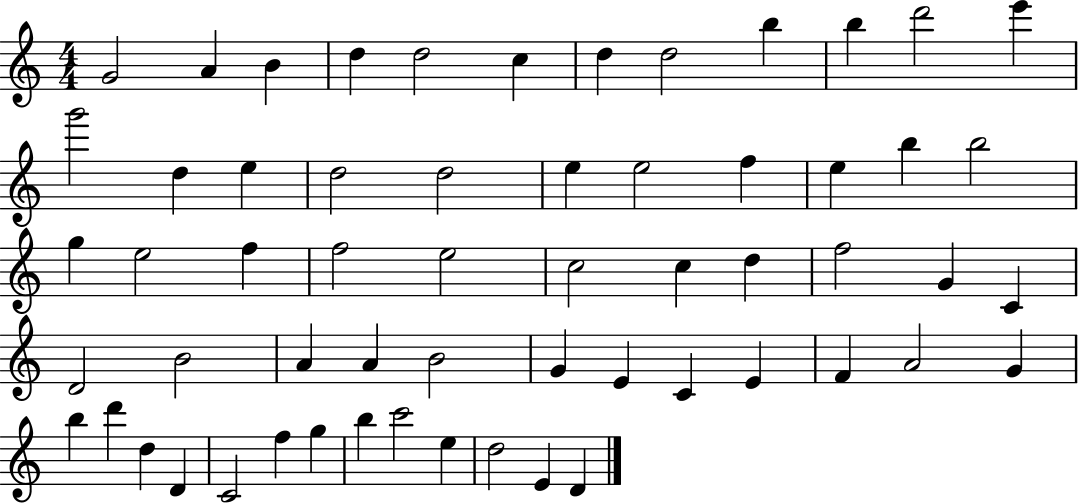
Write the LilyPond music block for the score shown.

{
  \clef treble
  \numericTimeSignature
  \time 4/4
  \key c \major
  g'2 a'4 b'4 | d''4 d''2 c''4 | d''4 d''2 b''4 | b''4 d'''2 e'''4 | \break g'''2 d''4 e''4 | d''2 d''2 | e''4 e''2 f''4 | e''4 b''4 b''2 | \break g''4 e''2 f''4 | f''2 e''2 | c''2 c''4 d''4 | f''2 g'4 c'4 | \break d'2 b'2 | a'4 a'4 b'2 | g'4 e'4 c'4 e'4 | f'4 a'2 g'4 | \break b''4 d'''4 d''4 d'4 | c'2 f''4 g''4 | b''4 c'''2 e''4 | d''2 e'4 d'4 | \break \bar "|."
}